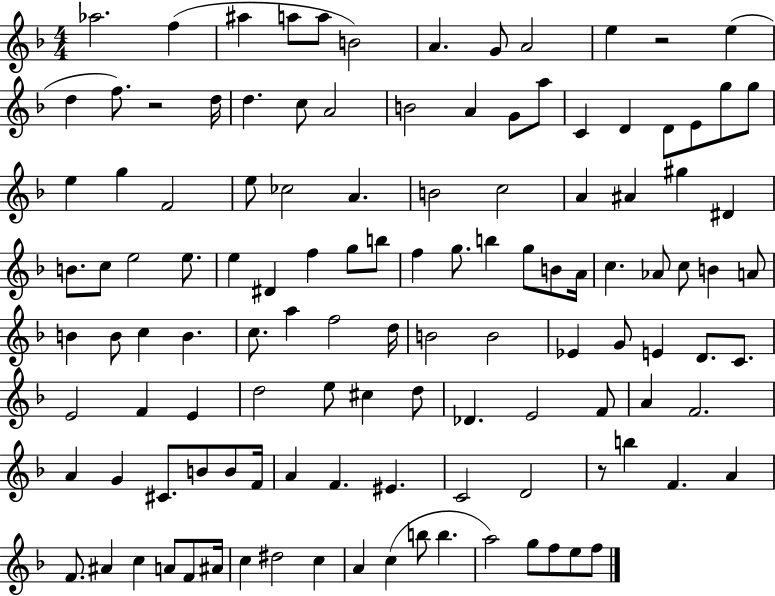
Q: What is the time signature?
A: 4/4